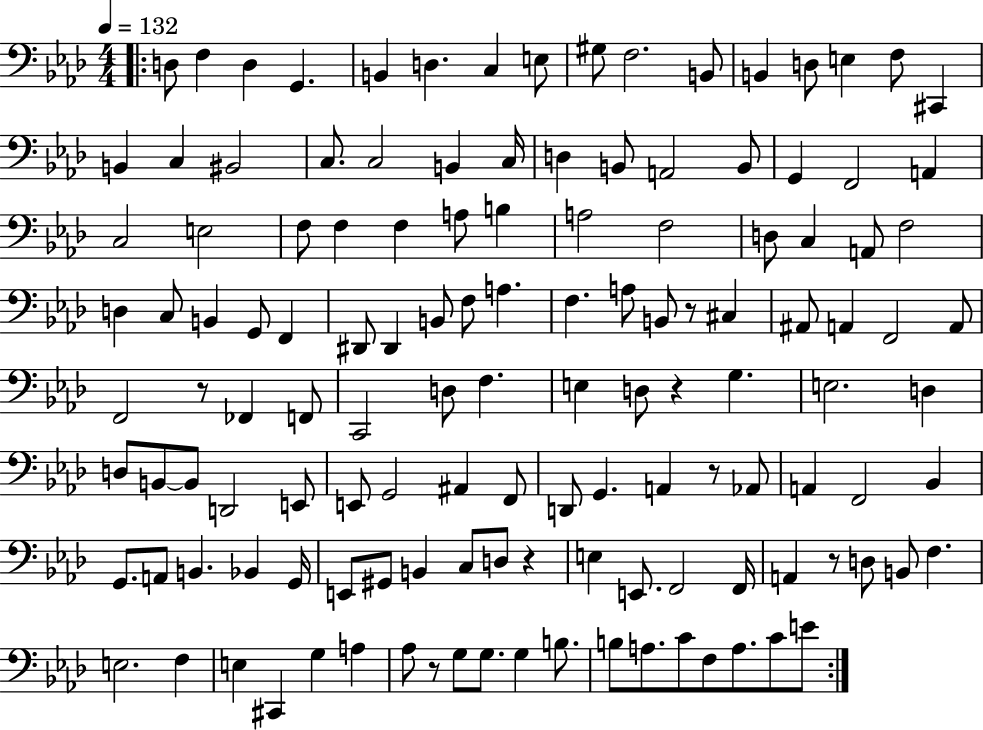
D3/e F3/q D3/q G2/q. B2/q D3/q. C3/q E3/e G#3/e F3/h. B2/e B2/q D3/e E3/q F3/e C#2/q B2/q C3/q B#2/h C3/e. C3/h B2/q C3/s D3/q B2/e A2/h B2/e G2/q F2/h A2/q C3/h E3/h F3/e F3/q F3/q A3/e B3/q A3/h F3/h D3/e C3/q A2/e F3/h D3/q C3/e B2/q G2/e F2/q D#2/e D#2/q B2/e F3/e A3/q. F3/q. A3/e B2/e R/e C#3/q A#2/e A2/q F2/h A2/e F2/h R/e Fb2/q F2/e C2/h D3/e F3/q. E3/q D3/e R/q G3/q. E3/h. D3/q D3/e B2/e B2/e D2/h E2/e E2/e G2/h A#2/q F2/e D2/e G2/q. A2/q R/e Ab2/e A2/q F2/h Bb2/q G2/e. A2/e B2/q. Bb2/q G2/s E2/e G#2/e B2/q C3/e D3/e R/q E3/q E2/e. F2/h F2/s A2/q R/e D3/e B2/e F3/q. E3/h. F3/q E3/q C#2/q G3/q A3/q Ab3/e R/e G3/e G3/e. G3/q B3/e. B3/e A3/e. C4/e F3/e A3/e. C4/e E4/e